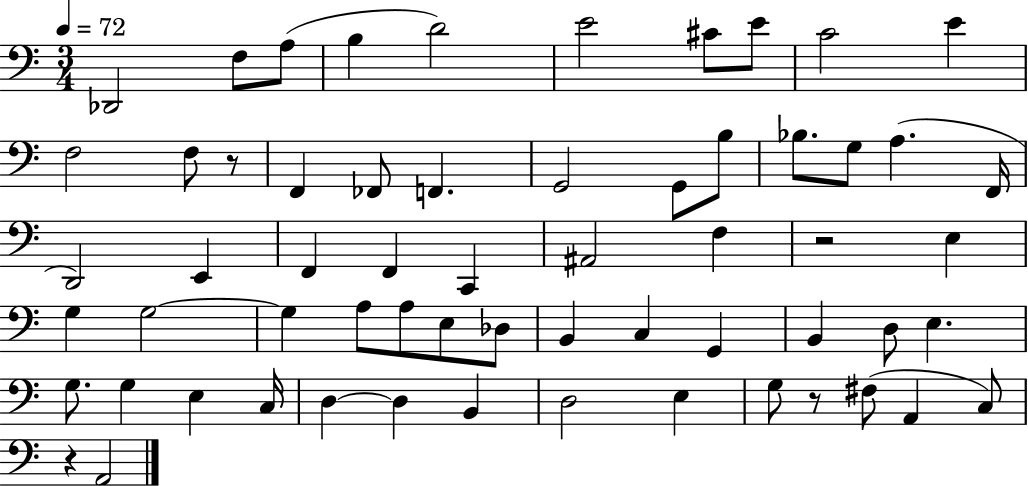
Db2/h F3/e A3/e B3/q D4/h E4/h C#4/e E4/e C4/h E4/q F3/h F3/e R/e F2/q Fb2/e F2/q. G2/h G2/e B3/e Bb3/e. G3/e A3/q. F2/s D2/h E2/q F2/q F2/q C2/q A#2/h F3/q R/h E3/q G3/q G3/h G3/q A3/e A3/e E3/e Db3/e B2/q C3/q G2/q B2/q D3/e E3/q. G3/e. G3/q E3/q C3/s D3/q D3/q B2/q D3/h E3/q G3/e R/e F#3/e A2/q C3/e R/q A2/h